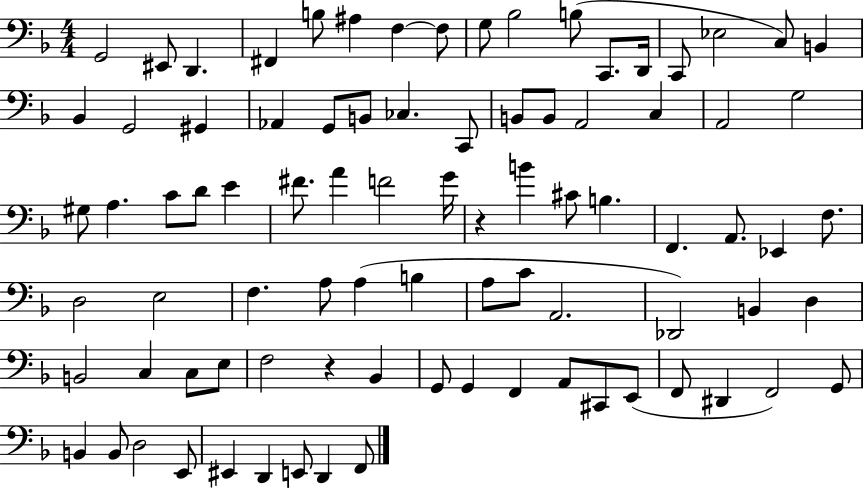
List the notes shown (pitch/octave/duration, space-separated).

G2/h E#2/e D2/q. F#2/q B3/e A#3/q F3/q F3/e G3/e Bb3/h B3/e C2/e. D2/s C2/e Eb3/h C3/e B2/q Bb2/q G2/h G#2/q Ab2/q G2/e B2/e Cb3/q. C2/e B2/e B2/e A2/h C3/q A2/h G3/h G#3/e A3/q. C4/e D4/e E4/q F#4/e. A4/q F4/h G4/s R/q B4/q C#4/e B3/q. F2/q. A2/e. Eb2/q F3/e. D3/h E3/h F3/q. A3/e A3/q B3/q A3/e C4/e A2/h. Db2/h B2/q D3/q B2/h C3/q C3/e E3/e F3/h R/q Bb2/q G2/e G2/q F2/q A2/e C#2/e E2/e F2/e D#2/q F2/h G2/e B2/q B2/e D3/h E2/e E#2/q D2/q E2/e D2/q F2/e